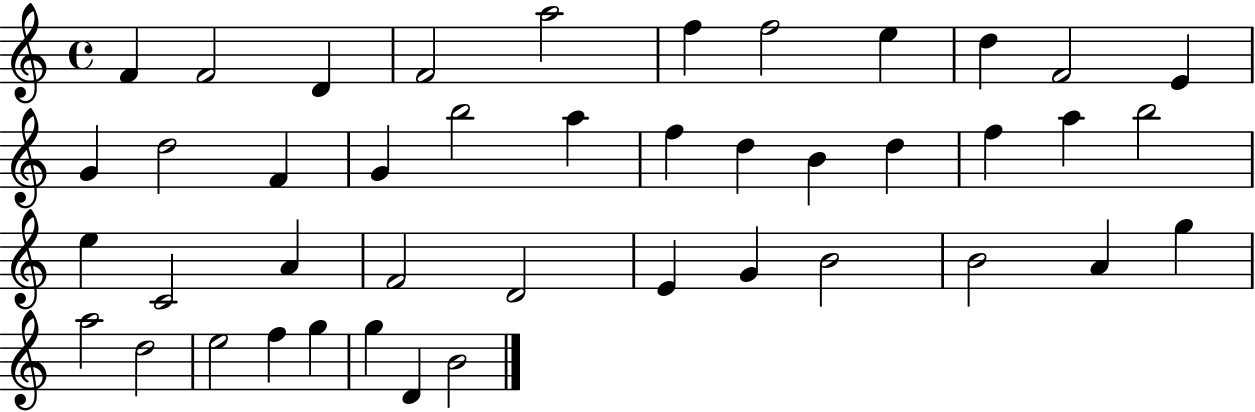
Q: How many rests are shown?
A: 0